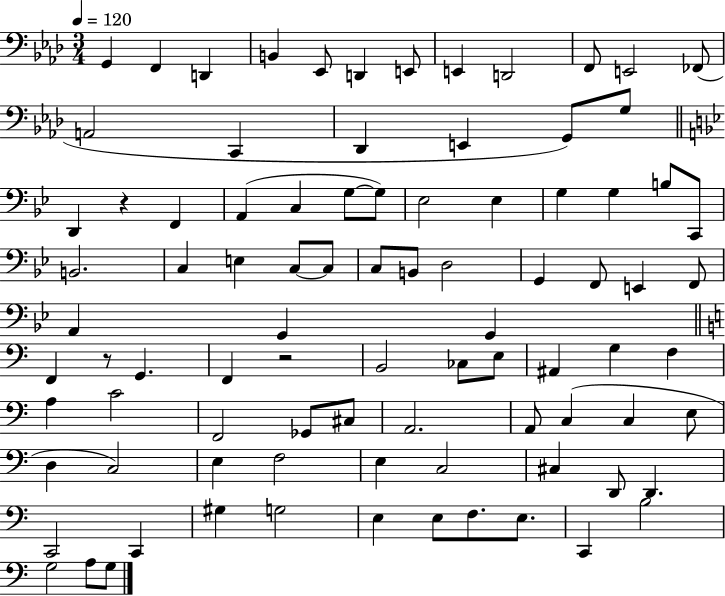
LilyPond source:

{
  \clef bass
  \numericTimeSignature
  \time 3/4
  \key aes \major
  \tempo 4 = 120
  g,4 f,4 d,4 | b,4 ees,8 d,4 e,8 | e,4 d,2 | f,8 e,2 fes,8( | \break a,2 c,4 | des,4 e,4 g,8) g8 | \bar "||" \break \key g \minor d,4 r4 f,4 | a,4( c4 g8~ g8) | ees2 ees4 | g4 g4 b8 c,8 | \break b,2. | c4 e4 c8~ c8 | c8 b,8 d2 | g,4 f,8 e,4 f,8 | \break a,4 g,4 g,4 | \bar "||" \break \key c \major f,4 r8 g,4. | f,4 r2 | b,2 ces8 e8 | ais,4 g4 f4 | \break a4 c'2 | f,2 ges,8 cis8 | a,2. | a,8 c4( c4 e8 | \break d4 c2) | e4 f2 | e4 c2 | cis4 d,8 d,4. | \break c,2 c,4 | gis4 g2 | e4 e8 f8. e8. | c,4 b2 | \break g2 a8 g8 | \bar "|."
}